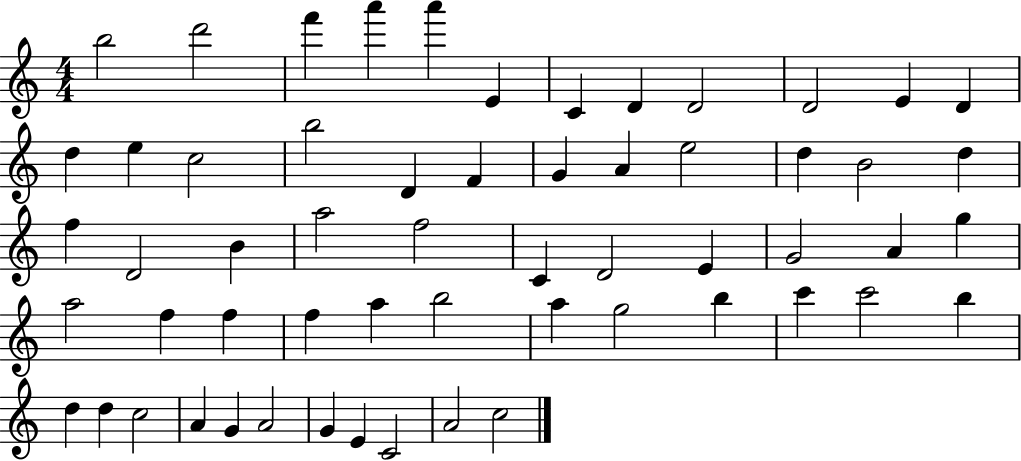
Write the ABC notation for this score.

X:1
T:
M:4/4
L:1/8
K:C
b4 d'4 | f'2 a'2 a'2 E2 | C2 D2 D4 | D4 E2 D2 |
d2 e2 c4 | b4 D2 F2 | G2 A2 e4 | d2 B4 d2 |
f2 D4 B2 | a4 f4 | C2 D4 E2 | G4 A2 g2 |
a4 f2 f2 | f2 a2 b4 | a2 g4 b2 | c'2 c'4 b2 |
d2 d2 c4 | A2 G2 A4 | G2 E2 C4 | A4 c4 |]